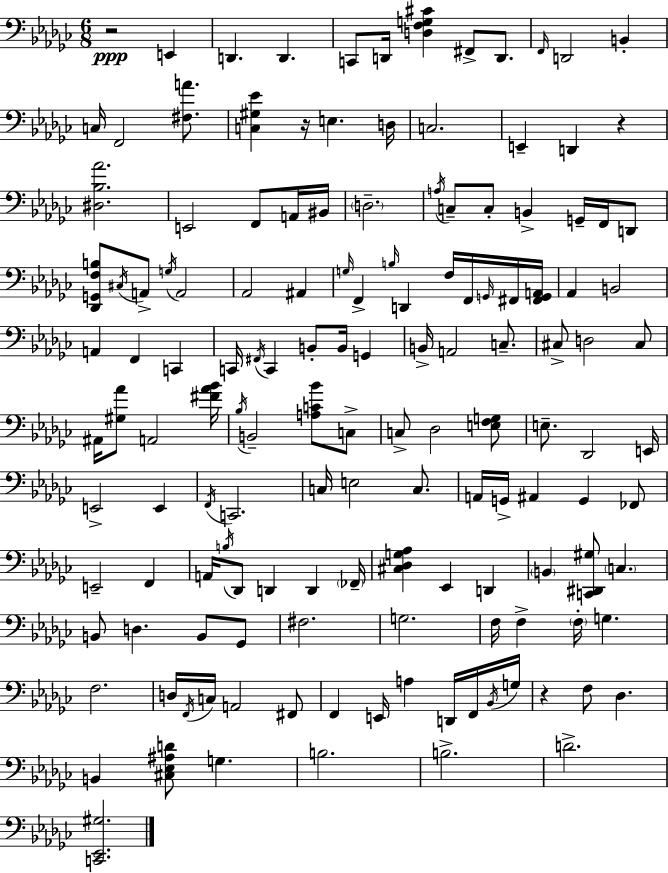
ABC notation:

X:1
T:
M:6/8
L:1/8
K:Ebm clef=bass
!ppp!z4 =E,,2 | =D,,3 =D,,3 | =C,, =D,,/2 [=D,F,=G,^C]2 !accent!^F,, =D,,3/2 | {F,,/2} =D,,4 .=B,,2 |
=C,/2 F,,4 [^F,=A]3/2 | [=C,^G,E]2 z/2 =E,3 =D,/2 | =C,6 | !tenuto!=E,,2 =D,,2 z2 |
[^D,B,A]6 | =E,,4 F,, =A,,/2 ^B,,/2 | !tenuto!=D,6 | {/=A,/2} !tenuto!=C, .=C, !accent!=B,,2 !tenuto!=G,,/2 F,,/2 =D,, |
[D,,=G,,F,=B,] {/^C,/2} !accent!=A,, {/=G,/2} =A,,4 | A,,4 ^A,,2 | {=G,/2} !accent!F,,2 {=B,/2} =D,,2 F,/2 F,,/2 {=G,,/2} ^F,,/2 [^F,,=G,,=A,,]/2 | A,,2 =B,,4 |
=A,,2 F,,2 =C,,2 | =C,,/2 {/^F,,/2} =C,,2 .=B,, =B,,/2 =G,,2 | !accent!=B,,/2 =A,,4 !tenuto!=C,3/2 | !accent!^C, =D,4 ^C, |
^A,,/2 [^G,_A] =A,,4 [^F_AB]/2 | {/B,/2} !tenuto!=B,,4 [=A,=C_B] !accent!=C, | !accent!=C, D,4 [=E,F,=G,] | !tenuto!=E,3/2 D,,4 =E,,/2 |
!accent!=E,,4 =E,,2 | {/F,,/2} =C,,6 | =C,/2 =E,4 =C,3/2 | =A,,/2 !accent!=G,,/2 ^A,,2 =G,,2 _F,, |
!tenuto!=E,,4 F,,2 | =A,,/2 {/=B,/2} D,, =D,,2 =D,,2 !tenuto!_F,,/2 | [^C,D,=G,A,]2 E,,2 =D,,2 | =B,,2 [=C,,^D,,^G,] =C,3 |
=B,, =D,3 =B,, G,, | ^F,6 | =G,6 | F,/2 !accent!F,2 .F,/2 =G,3 |
F,6 | =D,/2 {/F,,/2} =C,/2 =A,,4 ^F,, | F,,2 =E,,/2 =A,2 =D,,/2 F,,/2 {/B,,/2} =G,/2 | z2 F, D,3 |
=B,,2 [^C,E,^A,=D] =G,3 | =B,6 | !accent!=B,6 | !accent!=D6 |
[=C,,E,,^G,]6 |]